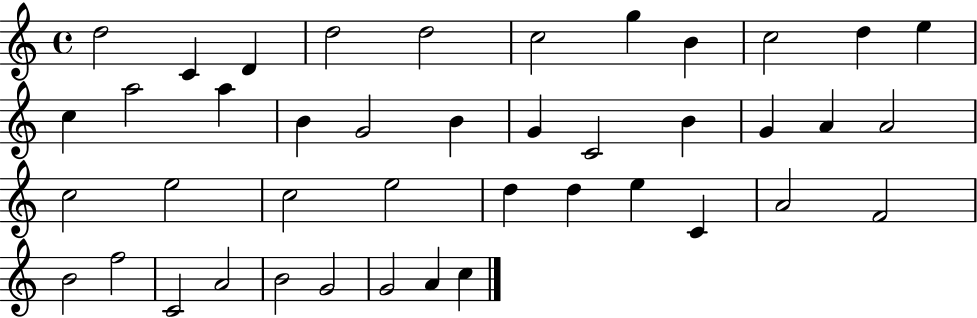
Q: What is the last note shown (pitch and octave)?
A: C5